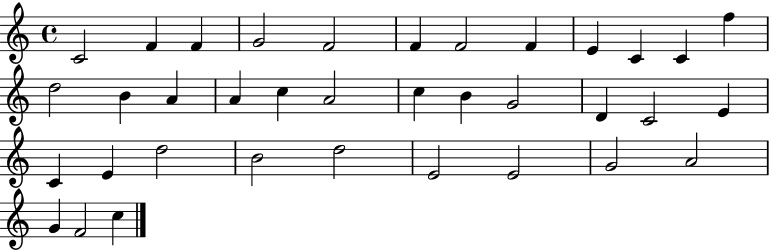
{
  \clef treble
  \time 4/4
  \defaultTimeSignature
  \key c \major
  c'2 f'4 f'4 | g'2 f'2 | f'4 f'2 f'4 | e'4 c'4 c'4 f''4 | \break d''2 b'4 a'4 | a'4 c''4 a'2 | c''4 b'4 g'2 | d'4 c'2 e'4 | \break c'4 e'4 d''2 | b'2 d''2 | e'2 e'2 | g'2 a'2 | \break g'4 f'2 c''4 | \bar "|."
}